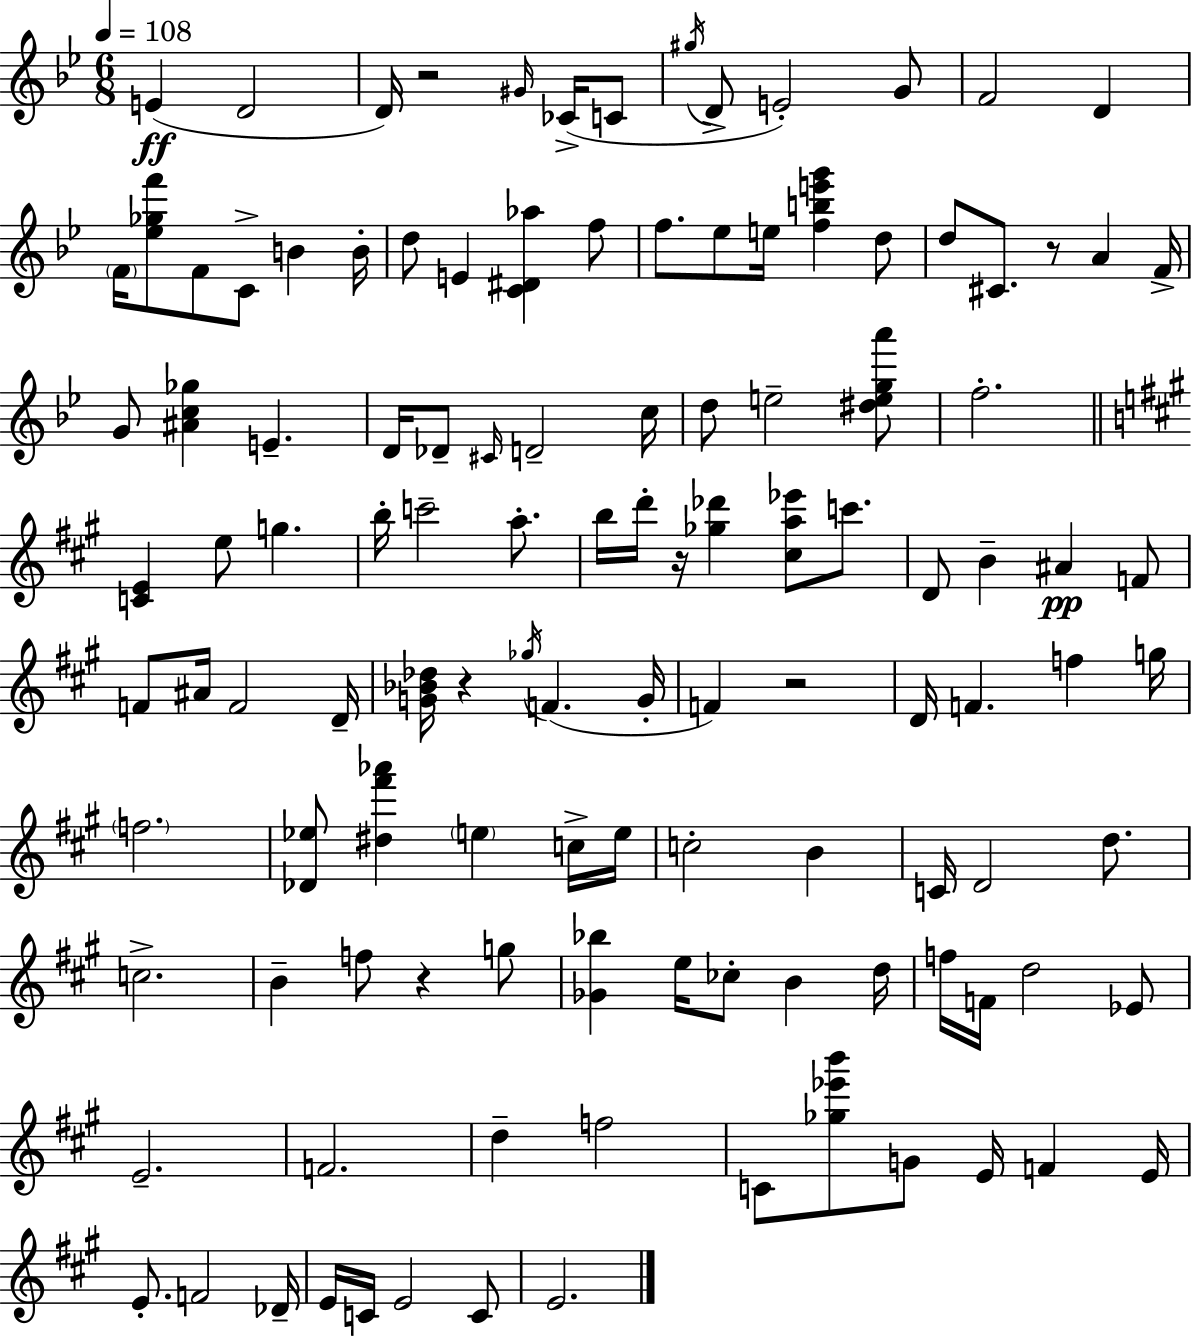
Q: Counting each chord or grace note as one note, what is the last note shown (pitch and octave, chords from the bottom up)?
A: E4